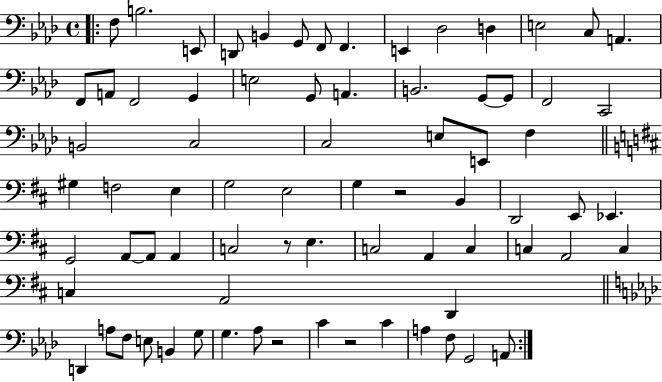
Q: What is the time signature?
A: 4/4